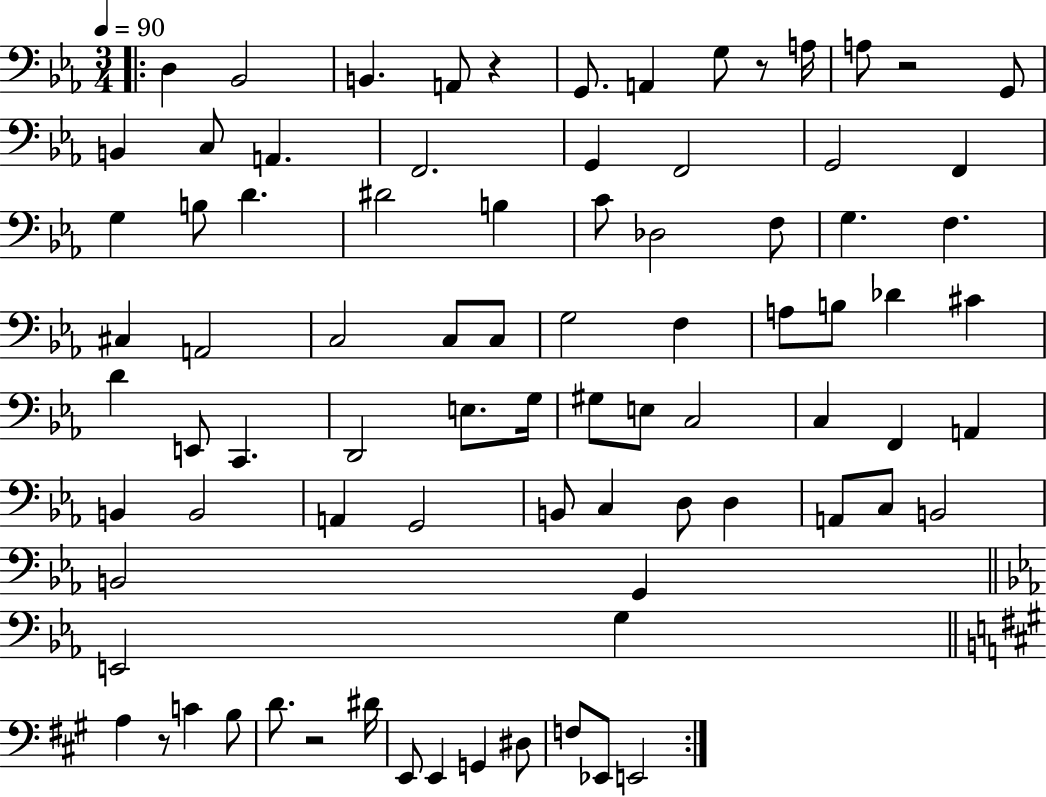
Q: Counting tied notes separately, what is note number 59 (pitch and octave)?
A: D3